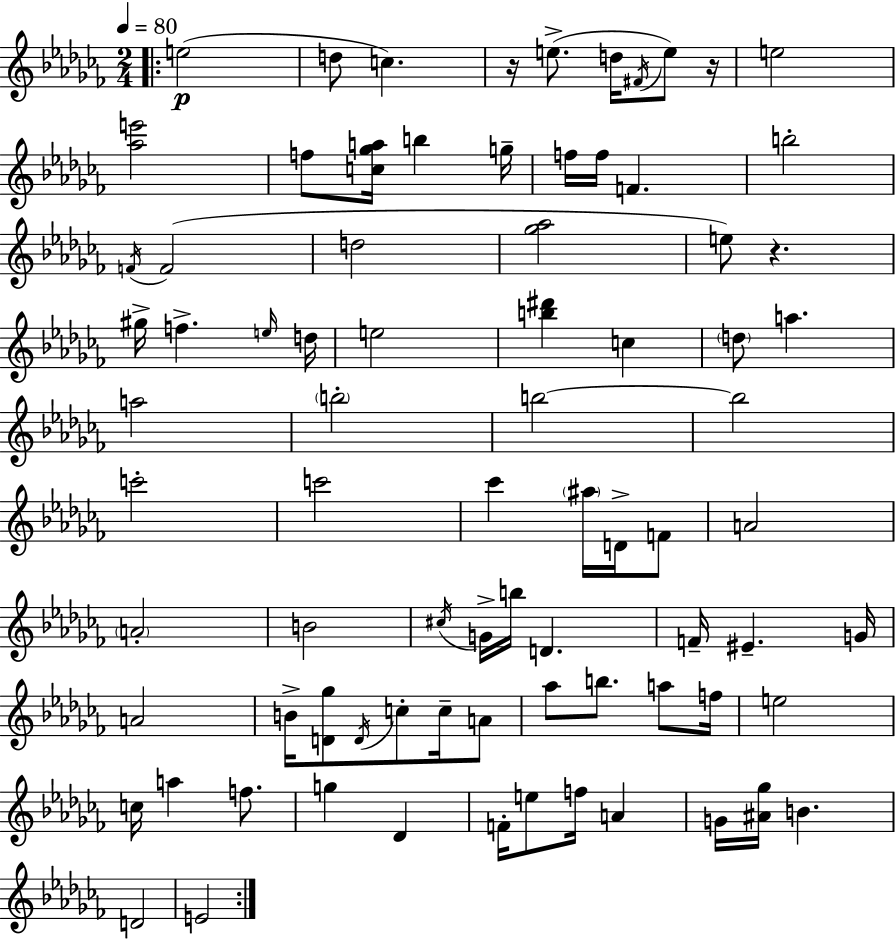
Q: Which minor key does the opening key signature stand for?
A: Ab minor